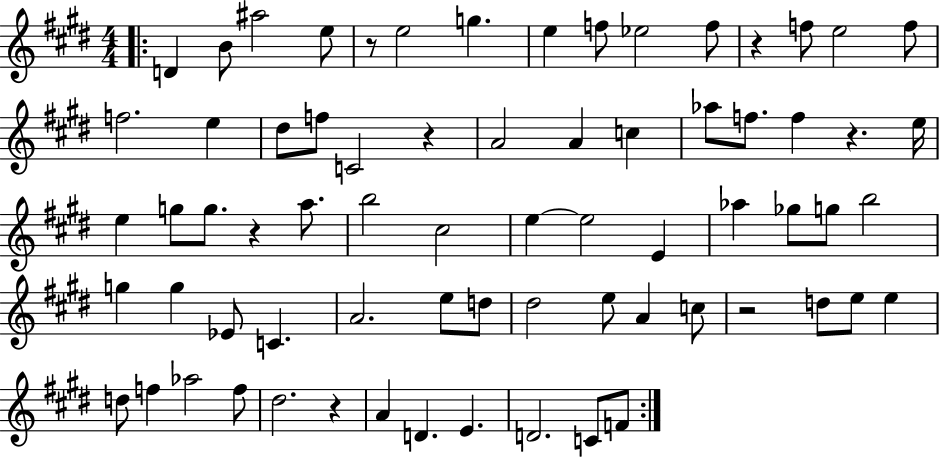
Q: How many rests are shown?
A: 7